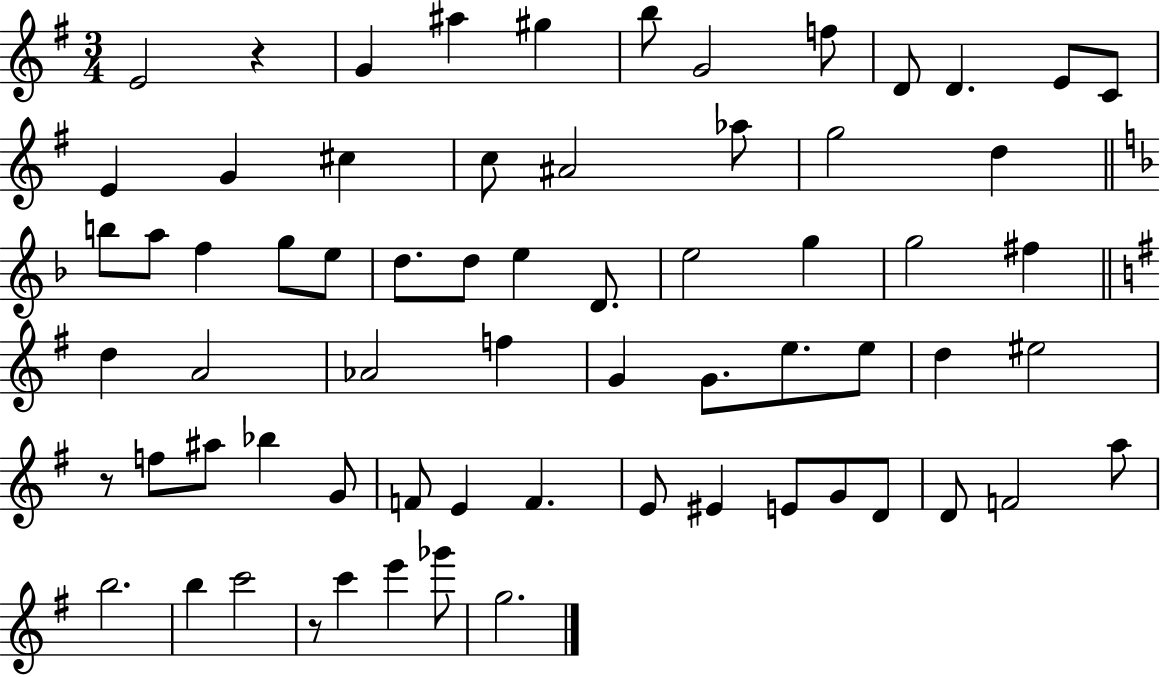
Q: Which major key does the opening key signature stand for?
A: G major